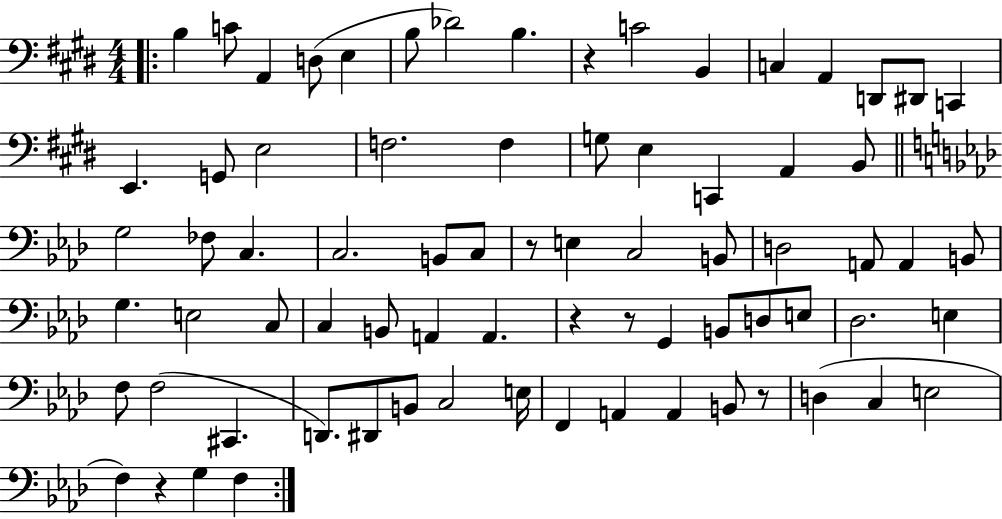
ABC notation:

X:1
T:
M:4/4
L:1/8
K:E clef=bass
|: B,2 =C A,,2 (=D, E,2 | B, _D4) B,3 | z2 =C4 B,,2 | =C,2 A,,2 =D,, ^D,, =C,,2 |
E,,3 =G,, E,4 | =F,6 =F,2 | =G, E,2 =C,,2 A,,2 B,, ||
K:Ab clef=bass
G,4 _F, C,3 | C,6 =B,, C, | z =E,2 C,4 =B,, | =D,4 =A,, =A,,2 =B,, |
G,3 =E,4 C, | C,2 =B,, =A,,2 =A,,3 | z2 z G,,2 =B,, =D, =E, | D,6 =E,2 |
F, (F,4 ^C,,3 | =D,,3/2) ^D,, =B,, C,4 =E,/2 | F,,2 =A,,2 =A,,2 =B,, z | (=D,2 C,2 =E,4 |
F,2) z2 G,2 F,2 :|